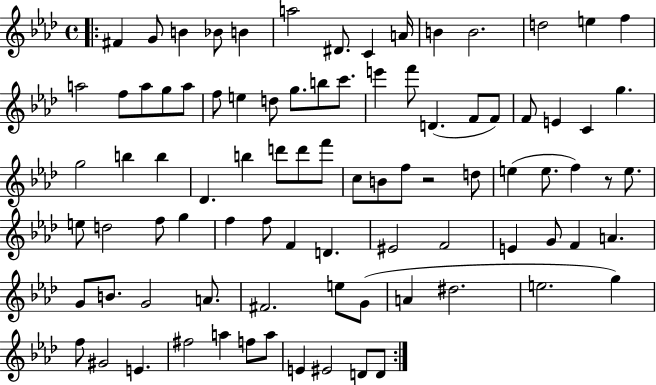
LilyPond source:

{
  \clef treble
  \time 4/4
  \defaultTimeSignature
  \key aes \major
  \repeat volta 2 { \bar ".|:" fis'4 g'8 b'4 bes'8 b'4 | a''2 dis'8. c'4 a'16 | b'4 b'2. | d''2 e''4 f''4 | \break a''2 f''8 a''8 g''8 a''8 | f''8 e''4 d''8 g''8. b''8 c'''8. | e'''4 f'''8 d'4.( f'8 f'8) | f'8 e'4 c'4 g''4. | \break g''2 b''4 b''4 | des'4. b''4 d'''8 d'''8 f'''8 | c''8 b'8 f''8 r2 d''8 | e''4( e''8. f''4) r8 e''8. | \break e''8 d''2 f''8 g''4 | f''4 f''8 f'4 d'4. | eis'2 f'2 | e'4 g'8 f'4 a'4. | \break g'8 b'8. g'2 a'8. | fis'2. e''8 g'8( | a'4 dis''2. | e''2. g''4) | \break f''8 gis'2 e'4. | fis''2 a''4 f''8 a''8 | e'4 eis'2 d'8 d'8 | }
}